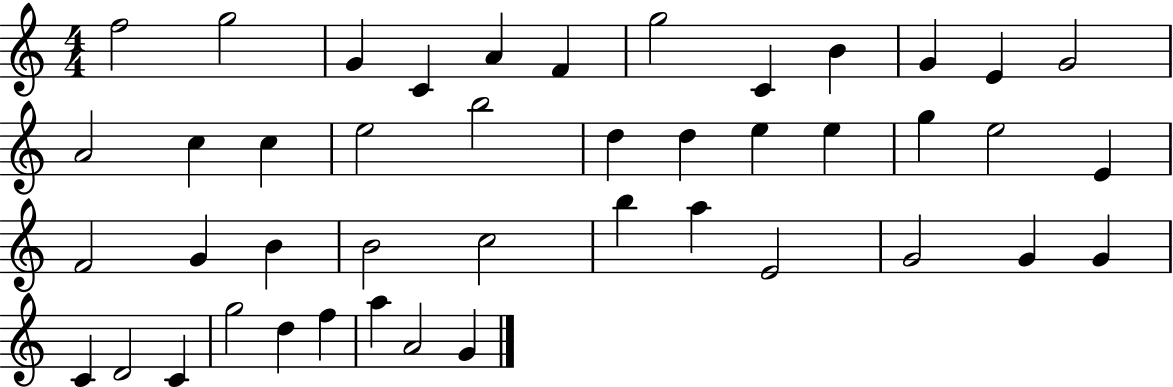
X:1
T:
M:4/4
L:1/8
K:C
f4 g4 | G2 C2 A2 F2 | g4 C2 B2 | G2 E2 G4 |
A4 c2 c2 | e4 b4 | d2 d2 e2 e2 | g2 e4 E2 |
F4 G2 B2 | B4 c4 | b2 a2 E4 | G4 G2 G2 |
C2 D4 C2 | g4 d2 f2 | a2 A4 G2 |]